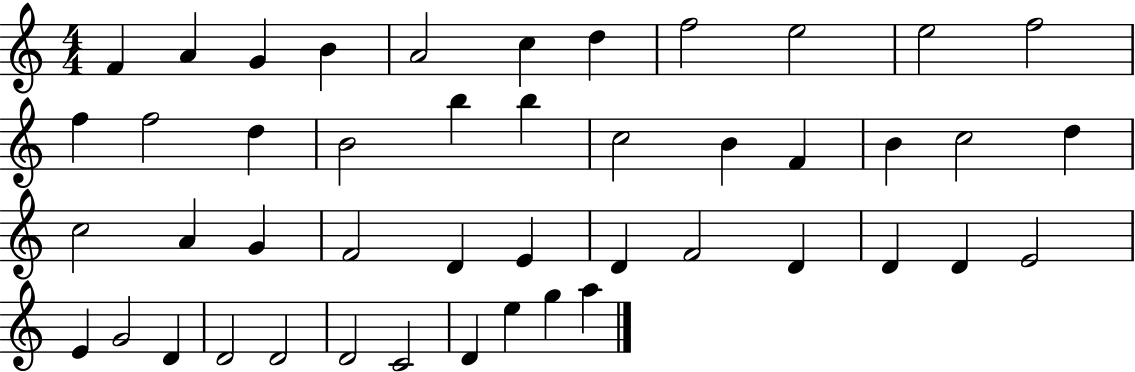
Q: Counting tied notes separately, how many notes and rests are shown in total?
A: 46